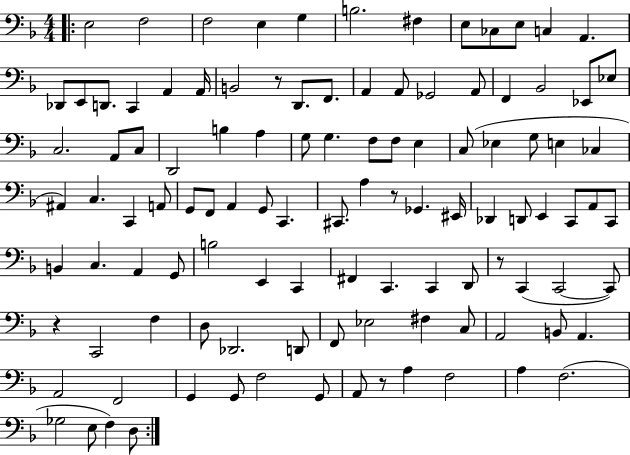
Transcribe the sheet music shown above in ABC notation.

X:1
T:
M:4/4
L:1/8
K:F clef=bass
|: E,4 F,4 | F,4 E,2 G,2 | =B,6 ^F,2 | E, _C, E, =C,2 A,,3 |
_D,, E,, =D,,3/2 C,,2 A,,2 A,,/2 | =B,,4 z D,,3/2 F,,3/2 | A,,2 A,, _G,,4 A,, | F,,2 B,,4 _E,, _E, |
C,6 A,, C, | D,,4 =B,2 A,2 | G, G,3 F, F, E,2 | (C, _E,2 G, =E,2 _C,2 |
^A,,2) C,3 C,,2 =A,, | G,, F,, A,,2 G,, C,,3 | ^C,,3/2 A,2 z _G,,3 ^E,,/2 | _D,,2 =D,, E,,2 C,, A,, C,, |
=B,,2 C,3 A,,2 G,, | =B,4 E,,2 C,,2 | ^F,,2 C,,3 C,,2 D,, | z (C,,2 C,,4- C,,) |
z2 C,,4 F,2 | D, _D,,6 =D,, | F,, _E,4 ^F,2 C, | A,,4 =B,, A,,3 |
A,,4 F,,4 | G,,2 G,, F,4 G,, | A,, z A,2 F,4 | A,2 (F,6 |
_G,4 E, F,2) D, :|